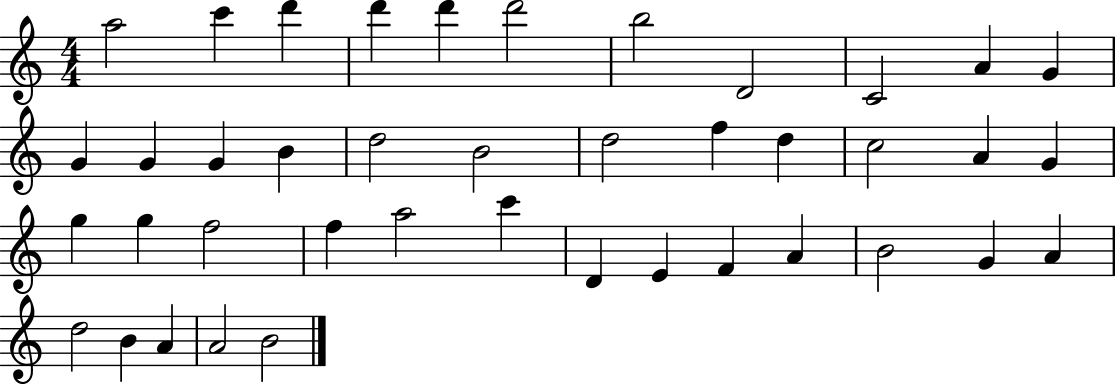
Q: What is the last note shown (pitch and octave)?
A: B4